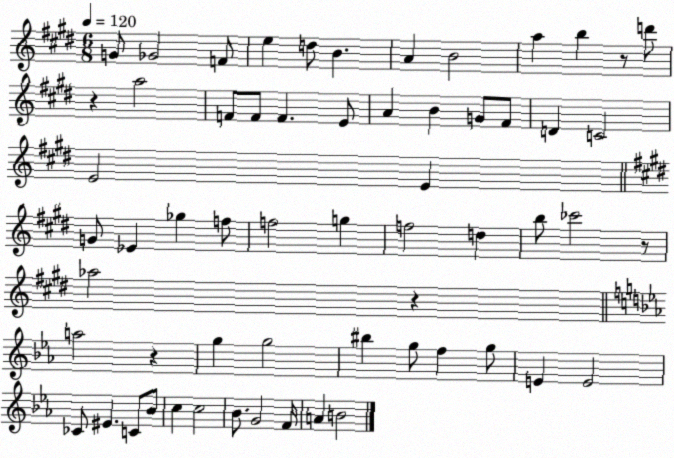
X:1
T:
M:6/8
L:1/8
Q:1/4=120
K:E
=G _G4 =F | e2 =d B3 | A2 B4 | a2 b2 z =d' |
z2 a4 | =F =F =F3 E | A2 B2 =G F | =D2 =C4 |
E4 E2 ||
K:E
=G _E2 _g2 =f | =f4 =g2 | =f4 =d2 | b _c'4 z |
_a4 z2 ||
K:Eb
=a4 z2 | g2 g4 | ^b2 g f2 g | =E2 =E4 |
_C ^E3 =C B | c2 c4 | B3/2 G4 F/2 | =A2 =B4 |]